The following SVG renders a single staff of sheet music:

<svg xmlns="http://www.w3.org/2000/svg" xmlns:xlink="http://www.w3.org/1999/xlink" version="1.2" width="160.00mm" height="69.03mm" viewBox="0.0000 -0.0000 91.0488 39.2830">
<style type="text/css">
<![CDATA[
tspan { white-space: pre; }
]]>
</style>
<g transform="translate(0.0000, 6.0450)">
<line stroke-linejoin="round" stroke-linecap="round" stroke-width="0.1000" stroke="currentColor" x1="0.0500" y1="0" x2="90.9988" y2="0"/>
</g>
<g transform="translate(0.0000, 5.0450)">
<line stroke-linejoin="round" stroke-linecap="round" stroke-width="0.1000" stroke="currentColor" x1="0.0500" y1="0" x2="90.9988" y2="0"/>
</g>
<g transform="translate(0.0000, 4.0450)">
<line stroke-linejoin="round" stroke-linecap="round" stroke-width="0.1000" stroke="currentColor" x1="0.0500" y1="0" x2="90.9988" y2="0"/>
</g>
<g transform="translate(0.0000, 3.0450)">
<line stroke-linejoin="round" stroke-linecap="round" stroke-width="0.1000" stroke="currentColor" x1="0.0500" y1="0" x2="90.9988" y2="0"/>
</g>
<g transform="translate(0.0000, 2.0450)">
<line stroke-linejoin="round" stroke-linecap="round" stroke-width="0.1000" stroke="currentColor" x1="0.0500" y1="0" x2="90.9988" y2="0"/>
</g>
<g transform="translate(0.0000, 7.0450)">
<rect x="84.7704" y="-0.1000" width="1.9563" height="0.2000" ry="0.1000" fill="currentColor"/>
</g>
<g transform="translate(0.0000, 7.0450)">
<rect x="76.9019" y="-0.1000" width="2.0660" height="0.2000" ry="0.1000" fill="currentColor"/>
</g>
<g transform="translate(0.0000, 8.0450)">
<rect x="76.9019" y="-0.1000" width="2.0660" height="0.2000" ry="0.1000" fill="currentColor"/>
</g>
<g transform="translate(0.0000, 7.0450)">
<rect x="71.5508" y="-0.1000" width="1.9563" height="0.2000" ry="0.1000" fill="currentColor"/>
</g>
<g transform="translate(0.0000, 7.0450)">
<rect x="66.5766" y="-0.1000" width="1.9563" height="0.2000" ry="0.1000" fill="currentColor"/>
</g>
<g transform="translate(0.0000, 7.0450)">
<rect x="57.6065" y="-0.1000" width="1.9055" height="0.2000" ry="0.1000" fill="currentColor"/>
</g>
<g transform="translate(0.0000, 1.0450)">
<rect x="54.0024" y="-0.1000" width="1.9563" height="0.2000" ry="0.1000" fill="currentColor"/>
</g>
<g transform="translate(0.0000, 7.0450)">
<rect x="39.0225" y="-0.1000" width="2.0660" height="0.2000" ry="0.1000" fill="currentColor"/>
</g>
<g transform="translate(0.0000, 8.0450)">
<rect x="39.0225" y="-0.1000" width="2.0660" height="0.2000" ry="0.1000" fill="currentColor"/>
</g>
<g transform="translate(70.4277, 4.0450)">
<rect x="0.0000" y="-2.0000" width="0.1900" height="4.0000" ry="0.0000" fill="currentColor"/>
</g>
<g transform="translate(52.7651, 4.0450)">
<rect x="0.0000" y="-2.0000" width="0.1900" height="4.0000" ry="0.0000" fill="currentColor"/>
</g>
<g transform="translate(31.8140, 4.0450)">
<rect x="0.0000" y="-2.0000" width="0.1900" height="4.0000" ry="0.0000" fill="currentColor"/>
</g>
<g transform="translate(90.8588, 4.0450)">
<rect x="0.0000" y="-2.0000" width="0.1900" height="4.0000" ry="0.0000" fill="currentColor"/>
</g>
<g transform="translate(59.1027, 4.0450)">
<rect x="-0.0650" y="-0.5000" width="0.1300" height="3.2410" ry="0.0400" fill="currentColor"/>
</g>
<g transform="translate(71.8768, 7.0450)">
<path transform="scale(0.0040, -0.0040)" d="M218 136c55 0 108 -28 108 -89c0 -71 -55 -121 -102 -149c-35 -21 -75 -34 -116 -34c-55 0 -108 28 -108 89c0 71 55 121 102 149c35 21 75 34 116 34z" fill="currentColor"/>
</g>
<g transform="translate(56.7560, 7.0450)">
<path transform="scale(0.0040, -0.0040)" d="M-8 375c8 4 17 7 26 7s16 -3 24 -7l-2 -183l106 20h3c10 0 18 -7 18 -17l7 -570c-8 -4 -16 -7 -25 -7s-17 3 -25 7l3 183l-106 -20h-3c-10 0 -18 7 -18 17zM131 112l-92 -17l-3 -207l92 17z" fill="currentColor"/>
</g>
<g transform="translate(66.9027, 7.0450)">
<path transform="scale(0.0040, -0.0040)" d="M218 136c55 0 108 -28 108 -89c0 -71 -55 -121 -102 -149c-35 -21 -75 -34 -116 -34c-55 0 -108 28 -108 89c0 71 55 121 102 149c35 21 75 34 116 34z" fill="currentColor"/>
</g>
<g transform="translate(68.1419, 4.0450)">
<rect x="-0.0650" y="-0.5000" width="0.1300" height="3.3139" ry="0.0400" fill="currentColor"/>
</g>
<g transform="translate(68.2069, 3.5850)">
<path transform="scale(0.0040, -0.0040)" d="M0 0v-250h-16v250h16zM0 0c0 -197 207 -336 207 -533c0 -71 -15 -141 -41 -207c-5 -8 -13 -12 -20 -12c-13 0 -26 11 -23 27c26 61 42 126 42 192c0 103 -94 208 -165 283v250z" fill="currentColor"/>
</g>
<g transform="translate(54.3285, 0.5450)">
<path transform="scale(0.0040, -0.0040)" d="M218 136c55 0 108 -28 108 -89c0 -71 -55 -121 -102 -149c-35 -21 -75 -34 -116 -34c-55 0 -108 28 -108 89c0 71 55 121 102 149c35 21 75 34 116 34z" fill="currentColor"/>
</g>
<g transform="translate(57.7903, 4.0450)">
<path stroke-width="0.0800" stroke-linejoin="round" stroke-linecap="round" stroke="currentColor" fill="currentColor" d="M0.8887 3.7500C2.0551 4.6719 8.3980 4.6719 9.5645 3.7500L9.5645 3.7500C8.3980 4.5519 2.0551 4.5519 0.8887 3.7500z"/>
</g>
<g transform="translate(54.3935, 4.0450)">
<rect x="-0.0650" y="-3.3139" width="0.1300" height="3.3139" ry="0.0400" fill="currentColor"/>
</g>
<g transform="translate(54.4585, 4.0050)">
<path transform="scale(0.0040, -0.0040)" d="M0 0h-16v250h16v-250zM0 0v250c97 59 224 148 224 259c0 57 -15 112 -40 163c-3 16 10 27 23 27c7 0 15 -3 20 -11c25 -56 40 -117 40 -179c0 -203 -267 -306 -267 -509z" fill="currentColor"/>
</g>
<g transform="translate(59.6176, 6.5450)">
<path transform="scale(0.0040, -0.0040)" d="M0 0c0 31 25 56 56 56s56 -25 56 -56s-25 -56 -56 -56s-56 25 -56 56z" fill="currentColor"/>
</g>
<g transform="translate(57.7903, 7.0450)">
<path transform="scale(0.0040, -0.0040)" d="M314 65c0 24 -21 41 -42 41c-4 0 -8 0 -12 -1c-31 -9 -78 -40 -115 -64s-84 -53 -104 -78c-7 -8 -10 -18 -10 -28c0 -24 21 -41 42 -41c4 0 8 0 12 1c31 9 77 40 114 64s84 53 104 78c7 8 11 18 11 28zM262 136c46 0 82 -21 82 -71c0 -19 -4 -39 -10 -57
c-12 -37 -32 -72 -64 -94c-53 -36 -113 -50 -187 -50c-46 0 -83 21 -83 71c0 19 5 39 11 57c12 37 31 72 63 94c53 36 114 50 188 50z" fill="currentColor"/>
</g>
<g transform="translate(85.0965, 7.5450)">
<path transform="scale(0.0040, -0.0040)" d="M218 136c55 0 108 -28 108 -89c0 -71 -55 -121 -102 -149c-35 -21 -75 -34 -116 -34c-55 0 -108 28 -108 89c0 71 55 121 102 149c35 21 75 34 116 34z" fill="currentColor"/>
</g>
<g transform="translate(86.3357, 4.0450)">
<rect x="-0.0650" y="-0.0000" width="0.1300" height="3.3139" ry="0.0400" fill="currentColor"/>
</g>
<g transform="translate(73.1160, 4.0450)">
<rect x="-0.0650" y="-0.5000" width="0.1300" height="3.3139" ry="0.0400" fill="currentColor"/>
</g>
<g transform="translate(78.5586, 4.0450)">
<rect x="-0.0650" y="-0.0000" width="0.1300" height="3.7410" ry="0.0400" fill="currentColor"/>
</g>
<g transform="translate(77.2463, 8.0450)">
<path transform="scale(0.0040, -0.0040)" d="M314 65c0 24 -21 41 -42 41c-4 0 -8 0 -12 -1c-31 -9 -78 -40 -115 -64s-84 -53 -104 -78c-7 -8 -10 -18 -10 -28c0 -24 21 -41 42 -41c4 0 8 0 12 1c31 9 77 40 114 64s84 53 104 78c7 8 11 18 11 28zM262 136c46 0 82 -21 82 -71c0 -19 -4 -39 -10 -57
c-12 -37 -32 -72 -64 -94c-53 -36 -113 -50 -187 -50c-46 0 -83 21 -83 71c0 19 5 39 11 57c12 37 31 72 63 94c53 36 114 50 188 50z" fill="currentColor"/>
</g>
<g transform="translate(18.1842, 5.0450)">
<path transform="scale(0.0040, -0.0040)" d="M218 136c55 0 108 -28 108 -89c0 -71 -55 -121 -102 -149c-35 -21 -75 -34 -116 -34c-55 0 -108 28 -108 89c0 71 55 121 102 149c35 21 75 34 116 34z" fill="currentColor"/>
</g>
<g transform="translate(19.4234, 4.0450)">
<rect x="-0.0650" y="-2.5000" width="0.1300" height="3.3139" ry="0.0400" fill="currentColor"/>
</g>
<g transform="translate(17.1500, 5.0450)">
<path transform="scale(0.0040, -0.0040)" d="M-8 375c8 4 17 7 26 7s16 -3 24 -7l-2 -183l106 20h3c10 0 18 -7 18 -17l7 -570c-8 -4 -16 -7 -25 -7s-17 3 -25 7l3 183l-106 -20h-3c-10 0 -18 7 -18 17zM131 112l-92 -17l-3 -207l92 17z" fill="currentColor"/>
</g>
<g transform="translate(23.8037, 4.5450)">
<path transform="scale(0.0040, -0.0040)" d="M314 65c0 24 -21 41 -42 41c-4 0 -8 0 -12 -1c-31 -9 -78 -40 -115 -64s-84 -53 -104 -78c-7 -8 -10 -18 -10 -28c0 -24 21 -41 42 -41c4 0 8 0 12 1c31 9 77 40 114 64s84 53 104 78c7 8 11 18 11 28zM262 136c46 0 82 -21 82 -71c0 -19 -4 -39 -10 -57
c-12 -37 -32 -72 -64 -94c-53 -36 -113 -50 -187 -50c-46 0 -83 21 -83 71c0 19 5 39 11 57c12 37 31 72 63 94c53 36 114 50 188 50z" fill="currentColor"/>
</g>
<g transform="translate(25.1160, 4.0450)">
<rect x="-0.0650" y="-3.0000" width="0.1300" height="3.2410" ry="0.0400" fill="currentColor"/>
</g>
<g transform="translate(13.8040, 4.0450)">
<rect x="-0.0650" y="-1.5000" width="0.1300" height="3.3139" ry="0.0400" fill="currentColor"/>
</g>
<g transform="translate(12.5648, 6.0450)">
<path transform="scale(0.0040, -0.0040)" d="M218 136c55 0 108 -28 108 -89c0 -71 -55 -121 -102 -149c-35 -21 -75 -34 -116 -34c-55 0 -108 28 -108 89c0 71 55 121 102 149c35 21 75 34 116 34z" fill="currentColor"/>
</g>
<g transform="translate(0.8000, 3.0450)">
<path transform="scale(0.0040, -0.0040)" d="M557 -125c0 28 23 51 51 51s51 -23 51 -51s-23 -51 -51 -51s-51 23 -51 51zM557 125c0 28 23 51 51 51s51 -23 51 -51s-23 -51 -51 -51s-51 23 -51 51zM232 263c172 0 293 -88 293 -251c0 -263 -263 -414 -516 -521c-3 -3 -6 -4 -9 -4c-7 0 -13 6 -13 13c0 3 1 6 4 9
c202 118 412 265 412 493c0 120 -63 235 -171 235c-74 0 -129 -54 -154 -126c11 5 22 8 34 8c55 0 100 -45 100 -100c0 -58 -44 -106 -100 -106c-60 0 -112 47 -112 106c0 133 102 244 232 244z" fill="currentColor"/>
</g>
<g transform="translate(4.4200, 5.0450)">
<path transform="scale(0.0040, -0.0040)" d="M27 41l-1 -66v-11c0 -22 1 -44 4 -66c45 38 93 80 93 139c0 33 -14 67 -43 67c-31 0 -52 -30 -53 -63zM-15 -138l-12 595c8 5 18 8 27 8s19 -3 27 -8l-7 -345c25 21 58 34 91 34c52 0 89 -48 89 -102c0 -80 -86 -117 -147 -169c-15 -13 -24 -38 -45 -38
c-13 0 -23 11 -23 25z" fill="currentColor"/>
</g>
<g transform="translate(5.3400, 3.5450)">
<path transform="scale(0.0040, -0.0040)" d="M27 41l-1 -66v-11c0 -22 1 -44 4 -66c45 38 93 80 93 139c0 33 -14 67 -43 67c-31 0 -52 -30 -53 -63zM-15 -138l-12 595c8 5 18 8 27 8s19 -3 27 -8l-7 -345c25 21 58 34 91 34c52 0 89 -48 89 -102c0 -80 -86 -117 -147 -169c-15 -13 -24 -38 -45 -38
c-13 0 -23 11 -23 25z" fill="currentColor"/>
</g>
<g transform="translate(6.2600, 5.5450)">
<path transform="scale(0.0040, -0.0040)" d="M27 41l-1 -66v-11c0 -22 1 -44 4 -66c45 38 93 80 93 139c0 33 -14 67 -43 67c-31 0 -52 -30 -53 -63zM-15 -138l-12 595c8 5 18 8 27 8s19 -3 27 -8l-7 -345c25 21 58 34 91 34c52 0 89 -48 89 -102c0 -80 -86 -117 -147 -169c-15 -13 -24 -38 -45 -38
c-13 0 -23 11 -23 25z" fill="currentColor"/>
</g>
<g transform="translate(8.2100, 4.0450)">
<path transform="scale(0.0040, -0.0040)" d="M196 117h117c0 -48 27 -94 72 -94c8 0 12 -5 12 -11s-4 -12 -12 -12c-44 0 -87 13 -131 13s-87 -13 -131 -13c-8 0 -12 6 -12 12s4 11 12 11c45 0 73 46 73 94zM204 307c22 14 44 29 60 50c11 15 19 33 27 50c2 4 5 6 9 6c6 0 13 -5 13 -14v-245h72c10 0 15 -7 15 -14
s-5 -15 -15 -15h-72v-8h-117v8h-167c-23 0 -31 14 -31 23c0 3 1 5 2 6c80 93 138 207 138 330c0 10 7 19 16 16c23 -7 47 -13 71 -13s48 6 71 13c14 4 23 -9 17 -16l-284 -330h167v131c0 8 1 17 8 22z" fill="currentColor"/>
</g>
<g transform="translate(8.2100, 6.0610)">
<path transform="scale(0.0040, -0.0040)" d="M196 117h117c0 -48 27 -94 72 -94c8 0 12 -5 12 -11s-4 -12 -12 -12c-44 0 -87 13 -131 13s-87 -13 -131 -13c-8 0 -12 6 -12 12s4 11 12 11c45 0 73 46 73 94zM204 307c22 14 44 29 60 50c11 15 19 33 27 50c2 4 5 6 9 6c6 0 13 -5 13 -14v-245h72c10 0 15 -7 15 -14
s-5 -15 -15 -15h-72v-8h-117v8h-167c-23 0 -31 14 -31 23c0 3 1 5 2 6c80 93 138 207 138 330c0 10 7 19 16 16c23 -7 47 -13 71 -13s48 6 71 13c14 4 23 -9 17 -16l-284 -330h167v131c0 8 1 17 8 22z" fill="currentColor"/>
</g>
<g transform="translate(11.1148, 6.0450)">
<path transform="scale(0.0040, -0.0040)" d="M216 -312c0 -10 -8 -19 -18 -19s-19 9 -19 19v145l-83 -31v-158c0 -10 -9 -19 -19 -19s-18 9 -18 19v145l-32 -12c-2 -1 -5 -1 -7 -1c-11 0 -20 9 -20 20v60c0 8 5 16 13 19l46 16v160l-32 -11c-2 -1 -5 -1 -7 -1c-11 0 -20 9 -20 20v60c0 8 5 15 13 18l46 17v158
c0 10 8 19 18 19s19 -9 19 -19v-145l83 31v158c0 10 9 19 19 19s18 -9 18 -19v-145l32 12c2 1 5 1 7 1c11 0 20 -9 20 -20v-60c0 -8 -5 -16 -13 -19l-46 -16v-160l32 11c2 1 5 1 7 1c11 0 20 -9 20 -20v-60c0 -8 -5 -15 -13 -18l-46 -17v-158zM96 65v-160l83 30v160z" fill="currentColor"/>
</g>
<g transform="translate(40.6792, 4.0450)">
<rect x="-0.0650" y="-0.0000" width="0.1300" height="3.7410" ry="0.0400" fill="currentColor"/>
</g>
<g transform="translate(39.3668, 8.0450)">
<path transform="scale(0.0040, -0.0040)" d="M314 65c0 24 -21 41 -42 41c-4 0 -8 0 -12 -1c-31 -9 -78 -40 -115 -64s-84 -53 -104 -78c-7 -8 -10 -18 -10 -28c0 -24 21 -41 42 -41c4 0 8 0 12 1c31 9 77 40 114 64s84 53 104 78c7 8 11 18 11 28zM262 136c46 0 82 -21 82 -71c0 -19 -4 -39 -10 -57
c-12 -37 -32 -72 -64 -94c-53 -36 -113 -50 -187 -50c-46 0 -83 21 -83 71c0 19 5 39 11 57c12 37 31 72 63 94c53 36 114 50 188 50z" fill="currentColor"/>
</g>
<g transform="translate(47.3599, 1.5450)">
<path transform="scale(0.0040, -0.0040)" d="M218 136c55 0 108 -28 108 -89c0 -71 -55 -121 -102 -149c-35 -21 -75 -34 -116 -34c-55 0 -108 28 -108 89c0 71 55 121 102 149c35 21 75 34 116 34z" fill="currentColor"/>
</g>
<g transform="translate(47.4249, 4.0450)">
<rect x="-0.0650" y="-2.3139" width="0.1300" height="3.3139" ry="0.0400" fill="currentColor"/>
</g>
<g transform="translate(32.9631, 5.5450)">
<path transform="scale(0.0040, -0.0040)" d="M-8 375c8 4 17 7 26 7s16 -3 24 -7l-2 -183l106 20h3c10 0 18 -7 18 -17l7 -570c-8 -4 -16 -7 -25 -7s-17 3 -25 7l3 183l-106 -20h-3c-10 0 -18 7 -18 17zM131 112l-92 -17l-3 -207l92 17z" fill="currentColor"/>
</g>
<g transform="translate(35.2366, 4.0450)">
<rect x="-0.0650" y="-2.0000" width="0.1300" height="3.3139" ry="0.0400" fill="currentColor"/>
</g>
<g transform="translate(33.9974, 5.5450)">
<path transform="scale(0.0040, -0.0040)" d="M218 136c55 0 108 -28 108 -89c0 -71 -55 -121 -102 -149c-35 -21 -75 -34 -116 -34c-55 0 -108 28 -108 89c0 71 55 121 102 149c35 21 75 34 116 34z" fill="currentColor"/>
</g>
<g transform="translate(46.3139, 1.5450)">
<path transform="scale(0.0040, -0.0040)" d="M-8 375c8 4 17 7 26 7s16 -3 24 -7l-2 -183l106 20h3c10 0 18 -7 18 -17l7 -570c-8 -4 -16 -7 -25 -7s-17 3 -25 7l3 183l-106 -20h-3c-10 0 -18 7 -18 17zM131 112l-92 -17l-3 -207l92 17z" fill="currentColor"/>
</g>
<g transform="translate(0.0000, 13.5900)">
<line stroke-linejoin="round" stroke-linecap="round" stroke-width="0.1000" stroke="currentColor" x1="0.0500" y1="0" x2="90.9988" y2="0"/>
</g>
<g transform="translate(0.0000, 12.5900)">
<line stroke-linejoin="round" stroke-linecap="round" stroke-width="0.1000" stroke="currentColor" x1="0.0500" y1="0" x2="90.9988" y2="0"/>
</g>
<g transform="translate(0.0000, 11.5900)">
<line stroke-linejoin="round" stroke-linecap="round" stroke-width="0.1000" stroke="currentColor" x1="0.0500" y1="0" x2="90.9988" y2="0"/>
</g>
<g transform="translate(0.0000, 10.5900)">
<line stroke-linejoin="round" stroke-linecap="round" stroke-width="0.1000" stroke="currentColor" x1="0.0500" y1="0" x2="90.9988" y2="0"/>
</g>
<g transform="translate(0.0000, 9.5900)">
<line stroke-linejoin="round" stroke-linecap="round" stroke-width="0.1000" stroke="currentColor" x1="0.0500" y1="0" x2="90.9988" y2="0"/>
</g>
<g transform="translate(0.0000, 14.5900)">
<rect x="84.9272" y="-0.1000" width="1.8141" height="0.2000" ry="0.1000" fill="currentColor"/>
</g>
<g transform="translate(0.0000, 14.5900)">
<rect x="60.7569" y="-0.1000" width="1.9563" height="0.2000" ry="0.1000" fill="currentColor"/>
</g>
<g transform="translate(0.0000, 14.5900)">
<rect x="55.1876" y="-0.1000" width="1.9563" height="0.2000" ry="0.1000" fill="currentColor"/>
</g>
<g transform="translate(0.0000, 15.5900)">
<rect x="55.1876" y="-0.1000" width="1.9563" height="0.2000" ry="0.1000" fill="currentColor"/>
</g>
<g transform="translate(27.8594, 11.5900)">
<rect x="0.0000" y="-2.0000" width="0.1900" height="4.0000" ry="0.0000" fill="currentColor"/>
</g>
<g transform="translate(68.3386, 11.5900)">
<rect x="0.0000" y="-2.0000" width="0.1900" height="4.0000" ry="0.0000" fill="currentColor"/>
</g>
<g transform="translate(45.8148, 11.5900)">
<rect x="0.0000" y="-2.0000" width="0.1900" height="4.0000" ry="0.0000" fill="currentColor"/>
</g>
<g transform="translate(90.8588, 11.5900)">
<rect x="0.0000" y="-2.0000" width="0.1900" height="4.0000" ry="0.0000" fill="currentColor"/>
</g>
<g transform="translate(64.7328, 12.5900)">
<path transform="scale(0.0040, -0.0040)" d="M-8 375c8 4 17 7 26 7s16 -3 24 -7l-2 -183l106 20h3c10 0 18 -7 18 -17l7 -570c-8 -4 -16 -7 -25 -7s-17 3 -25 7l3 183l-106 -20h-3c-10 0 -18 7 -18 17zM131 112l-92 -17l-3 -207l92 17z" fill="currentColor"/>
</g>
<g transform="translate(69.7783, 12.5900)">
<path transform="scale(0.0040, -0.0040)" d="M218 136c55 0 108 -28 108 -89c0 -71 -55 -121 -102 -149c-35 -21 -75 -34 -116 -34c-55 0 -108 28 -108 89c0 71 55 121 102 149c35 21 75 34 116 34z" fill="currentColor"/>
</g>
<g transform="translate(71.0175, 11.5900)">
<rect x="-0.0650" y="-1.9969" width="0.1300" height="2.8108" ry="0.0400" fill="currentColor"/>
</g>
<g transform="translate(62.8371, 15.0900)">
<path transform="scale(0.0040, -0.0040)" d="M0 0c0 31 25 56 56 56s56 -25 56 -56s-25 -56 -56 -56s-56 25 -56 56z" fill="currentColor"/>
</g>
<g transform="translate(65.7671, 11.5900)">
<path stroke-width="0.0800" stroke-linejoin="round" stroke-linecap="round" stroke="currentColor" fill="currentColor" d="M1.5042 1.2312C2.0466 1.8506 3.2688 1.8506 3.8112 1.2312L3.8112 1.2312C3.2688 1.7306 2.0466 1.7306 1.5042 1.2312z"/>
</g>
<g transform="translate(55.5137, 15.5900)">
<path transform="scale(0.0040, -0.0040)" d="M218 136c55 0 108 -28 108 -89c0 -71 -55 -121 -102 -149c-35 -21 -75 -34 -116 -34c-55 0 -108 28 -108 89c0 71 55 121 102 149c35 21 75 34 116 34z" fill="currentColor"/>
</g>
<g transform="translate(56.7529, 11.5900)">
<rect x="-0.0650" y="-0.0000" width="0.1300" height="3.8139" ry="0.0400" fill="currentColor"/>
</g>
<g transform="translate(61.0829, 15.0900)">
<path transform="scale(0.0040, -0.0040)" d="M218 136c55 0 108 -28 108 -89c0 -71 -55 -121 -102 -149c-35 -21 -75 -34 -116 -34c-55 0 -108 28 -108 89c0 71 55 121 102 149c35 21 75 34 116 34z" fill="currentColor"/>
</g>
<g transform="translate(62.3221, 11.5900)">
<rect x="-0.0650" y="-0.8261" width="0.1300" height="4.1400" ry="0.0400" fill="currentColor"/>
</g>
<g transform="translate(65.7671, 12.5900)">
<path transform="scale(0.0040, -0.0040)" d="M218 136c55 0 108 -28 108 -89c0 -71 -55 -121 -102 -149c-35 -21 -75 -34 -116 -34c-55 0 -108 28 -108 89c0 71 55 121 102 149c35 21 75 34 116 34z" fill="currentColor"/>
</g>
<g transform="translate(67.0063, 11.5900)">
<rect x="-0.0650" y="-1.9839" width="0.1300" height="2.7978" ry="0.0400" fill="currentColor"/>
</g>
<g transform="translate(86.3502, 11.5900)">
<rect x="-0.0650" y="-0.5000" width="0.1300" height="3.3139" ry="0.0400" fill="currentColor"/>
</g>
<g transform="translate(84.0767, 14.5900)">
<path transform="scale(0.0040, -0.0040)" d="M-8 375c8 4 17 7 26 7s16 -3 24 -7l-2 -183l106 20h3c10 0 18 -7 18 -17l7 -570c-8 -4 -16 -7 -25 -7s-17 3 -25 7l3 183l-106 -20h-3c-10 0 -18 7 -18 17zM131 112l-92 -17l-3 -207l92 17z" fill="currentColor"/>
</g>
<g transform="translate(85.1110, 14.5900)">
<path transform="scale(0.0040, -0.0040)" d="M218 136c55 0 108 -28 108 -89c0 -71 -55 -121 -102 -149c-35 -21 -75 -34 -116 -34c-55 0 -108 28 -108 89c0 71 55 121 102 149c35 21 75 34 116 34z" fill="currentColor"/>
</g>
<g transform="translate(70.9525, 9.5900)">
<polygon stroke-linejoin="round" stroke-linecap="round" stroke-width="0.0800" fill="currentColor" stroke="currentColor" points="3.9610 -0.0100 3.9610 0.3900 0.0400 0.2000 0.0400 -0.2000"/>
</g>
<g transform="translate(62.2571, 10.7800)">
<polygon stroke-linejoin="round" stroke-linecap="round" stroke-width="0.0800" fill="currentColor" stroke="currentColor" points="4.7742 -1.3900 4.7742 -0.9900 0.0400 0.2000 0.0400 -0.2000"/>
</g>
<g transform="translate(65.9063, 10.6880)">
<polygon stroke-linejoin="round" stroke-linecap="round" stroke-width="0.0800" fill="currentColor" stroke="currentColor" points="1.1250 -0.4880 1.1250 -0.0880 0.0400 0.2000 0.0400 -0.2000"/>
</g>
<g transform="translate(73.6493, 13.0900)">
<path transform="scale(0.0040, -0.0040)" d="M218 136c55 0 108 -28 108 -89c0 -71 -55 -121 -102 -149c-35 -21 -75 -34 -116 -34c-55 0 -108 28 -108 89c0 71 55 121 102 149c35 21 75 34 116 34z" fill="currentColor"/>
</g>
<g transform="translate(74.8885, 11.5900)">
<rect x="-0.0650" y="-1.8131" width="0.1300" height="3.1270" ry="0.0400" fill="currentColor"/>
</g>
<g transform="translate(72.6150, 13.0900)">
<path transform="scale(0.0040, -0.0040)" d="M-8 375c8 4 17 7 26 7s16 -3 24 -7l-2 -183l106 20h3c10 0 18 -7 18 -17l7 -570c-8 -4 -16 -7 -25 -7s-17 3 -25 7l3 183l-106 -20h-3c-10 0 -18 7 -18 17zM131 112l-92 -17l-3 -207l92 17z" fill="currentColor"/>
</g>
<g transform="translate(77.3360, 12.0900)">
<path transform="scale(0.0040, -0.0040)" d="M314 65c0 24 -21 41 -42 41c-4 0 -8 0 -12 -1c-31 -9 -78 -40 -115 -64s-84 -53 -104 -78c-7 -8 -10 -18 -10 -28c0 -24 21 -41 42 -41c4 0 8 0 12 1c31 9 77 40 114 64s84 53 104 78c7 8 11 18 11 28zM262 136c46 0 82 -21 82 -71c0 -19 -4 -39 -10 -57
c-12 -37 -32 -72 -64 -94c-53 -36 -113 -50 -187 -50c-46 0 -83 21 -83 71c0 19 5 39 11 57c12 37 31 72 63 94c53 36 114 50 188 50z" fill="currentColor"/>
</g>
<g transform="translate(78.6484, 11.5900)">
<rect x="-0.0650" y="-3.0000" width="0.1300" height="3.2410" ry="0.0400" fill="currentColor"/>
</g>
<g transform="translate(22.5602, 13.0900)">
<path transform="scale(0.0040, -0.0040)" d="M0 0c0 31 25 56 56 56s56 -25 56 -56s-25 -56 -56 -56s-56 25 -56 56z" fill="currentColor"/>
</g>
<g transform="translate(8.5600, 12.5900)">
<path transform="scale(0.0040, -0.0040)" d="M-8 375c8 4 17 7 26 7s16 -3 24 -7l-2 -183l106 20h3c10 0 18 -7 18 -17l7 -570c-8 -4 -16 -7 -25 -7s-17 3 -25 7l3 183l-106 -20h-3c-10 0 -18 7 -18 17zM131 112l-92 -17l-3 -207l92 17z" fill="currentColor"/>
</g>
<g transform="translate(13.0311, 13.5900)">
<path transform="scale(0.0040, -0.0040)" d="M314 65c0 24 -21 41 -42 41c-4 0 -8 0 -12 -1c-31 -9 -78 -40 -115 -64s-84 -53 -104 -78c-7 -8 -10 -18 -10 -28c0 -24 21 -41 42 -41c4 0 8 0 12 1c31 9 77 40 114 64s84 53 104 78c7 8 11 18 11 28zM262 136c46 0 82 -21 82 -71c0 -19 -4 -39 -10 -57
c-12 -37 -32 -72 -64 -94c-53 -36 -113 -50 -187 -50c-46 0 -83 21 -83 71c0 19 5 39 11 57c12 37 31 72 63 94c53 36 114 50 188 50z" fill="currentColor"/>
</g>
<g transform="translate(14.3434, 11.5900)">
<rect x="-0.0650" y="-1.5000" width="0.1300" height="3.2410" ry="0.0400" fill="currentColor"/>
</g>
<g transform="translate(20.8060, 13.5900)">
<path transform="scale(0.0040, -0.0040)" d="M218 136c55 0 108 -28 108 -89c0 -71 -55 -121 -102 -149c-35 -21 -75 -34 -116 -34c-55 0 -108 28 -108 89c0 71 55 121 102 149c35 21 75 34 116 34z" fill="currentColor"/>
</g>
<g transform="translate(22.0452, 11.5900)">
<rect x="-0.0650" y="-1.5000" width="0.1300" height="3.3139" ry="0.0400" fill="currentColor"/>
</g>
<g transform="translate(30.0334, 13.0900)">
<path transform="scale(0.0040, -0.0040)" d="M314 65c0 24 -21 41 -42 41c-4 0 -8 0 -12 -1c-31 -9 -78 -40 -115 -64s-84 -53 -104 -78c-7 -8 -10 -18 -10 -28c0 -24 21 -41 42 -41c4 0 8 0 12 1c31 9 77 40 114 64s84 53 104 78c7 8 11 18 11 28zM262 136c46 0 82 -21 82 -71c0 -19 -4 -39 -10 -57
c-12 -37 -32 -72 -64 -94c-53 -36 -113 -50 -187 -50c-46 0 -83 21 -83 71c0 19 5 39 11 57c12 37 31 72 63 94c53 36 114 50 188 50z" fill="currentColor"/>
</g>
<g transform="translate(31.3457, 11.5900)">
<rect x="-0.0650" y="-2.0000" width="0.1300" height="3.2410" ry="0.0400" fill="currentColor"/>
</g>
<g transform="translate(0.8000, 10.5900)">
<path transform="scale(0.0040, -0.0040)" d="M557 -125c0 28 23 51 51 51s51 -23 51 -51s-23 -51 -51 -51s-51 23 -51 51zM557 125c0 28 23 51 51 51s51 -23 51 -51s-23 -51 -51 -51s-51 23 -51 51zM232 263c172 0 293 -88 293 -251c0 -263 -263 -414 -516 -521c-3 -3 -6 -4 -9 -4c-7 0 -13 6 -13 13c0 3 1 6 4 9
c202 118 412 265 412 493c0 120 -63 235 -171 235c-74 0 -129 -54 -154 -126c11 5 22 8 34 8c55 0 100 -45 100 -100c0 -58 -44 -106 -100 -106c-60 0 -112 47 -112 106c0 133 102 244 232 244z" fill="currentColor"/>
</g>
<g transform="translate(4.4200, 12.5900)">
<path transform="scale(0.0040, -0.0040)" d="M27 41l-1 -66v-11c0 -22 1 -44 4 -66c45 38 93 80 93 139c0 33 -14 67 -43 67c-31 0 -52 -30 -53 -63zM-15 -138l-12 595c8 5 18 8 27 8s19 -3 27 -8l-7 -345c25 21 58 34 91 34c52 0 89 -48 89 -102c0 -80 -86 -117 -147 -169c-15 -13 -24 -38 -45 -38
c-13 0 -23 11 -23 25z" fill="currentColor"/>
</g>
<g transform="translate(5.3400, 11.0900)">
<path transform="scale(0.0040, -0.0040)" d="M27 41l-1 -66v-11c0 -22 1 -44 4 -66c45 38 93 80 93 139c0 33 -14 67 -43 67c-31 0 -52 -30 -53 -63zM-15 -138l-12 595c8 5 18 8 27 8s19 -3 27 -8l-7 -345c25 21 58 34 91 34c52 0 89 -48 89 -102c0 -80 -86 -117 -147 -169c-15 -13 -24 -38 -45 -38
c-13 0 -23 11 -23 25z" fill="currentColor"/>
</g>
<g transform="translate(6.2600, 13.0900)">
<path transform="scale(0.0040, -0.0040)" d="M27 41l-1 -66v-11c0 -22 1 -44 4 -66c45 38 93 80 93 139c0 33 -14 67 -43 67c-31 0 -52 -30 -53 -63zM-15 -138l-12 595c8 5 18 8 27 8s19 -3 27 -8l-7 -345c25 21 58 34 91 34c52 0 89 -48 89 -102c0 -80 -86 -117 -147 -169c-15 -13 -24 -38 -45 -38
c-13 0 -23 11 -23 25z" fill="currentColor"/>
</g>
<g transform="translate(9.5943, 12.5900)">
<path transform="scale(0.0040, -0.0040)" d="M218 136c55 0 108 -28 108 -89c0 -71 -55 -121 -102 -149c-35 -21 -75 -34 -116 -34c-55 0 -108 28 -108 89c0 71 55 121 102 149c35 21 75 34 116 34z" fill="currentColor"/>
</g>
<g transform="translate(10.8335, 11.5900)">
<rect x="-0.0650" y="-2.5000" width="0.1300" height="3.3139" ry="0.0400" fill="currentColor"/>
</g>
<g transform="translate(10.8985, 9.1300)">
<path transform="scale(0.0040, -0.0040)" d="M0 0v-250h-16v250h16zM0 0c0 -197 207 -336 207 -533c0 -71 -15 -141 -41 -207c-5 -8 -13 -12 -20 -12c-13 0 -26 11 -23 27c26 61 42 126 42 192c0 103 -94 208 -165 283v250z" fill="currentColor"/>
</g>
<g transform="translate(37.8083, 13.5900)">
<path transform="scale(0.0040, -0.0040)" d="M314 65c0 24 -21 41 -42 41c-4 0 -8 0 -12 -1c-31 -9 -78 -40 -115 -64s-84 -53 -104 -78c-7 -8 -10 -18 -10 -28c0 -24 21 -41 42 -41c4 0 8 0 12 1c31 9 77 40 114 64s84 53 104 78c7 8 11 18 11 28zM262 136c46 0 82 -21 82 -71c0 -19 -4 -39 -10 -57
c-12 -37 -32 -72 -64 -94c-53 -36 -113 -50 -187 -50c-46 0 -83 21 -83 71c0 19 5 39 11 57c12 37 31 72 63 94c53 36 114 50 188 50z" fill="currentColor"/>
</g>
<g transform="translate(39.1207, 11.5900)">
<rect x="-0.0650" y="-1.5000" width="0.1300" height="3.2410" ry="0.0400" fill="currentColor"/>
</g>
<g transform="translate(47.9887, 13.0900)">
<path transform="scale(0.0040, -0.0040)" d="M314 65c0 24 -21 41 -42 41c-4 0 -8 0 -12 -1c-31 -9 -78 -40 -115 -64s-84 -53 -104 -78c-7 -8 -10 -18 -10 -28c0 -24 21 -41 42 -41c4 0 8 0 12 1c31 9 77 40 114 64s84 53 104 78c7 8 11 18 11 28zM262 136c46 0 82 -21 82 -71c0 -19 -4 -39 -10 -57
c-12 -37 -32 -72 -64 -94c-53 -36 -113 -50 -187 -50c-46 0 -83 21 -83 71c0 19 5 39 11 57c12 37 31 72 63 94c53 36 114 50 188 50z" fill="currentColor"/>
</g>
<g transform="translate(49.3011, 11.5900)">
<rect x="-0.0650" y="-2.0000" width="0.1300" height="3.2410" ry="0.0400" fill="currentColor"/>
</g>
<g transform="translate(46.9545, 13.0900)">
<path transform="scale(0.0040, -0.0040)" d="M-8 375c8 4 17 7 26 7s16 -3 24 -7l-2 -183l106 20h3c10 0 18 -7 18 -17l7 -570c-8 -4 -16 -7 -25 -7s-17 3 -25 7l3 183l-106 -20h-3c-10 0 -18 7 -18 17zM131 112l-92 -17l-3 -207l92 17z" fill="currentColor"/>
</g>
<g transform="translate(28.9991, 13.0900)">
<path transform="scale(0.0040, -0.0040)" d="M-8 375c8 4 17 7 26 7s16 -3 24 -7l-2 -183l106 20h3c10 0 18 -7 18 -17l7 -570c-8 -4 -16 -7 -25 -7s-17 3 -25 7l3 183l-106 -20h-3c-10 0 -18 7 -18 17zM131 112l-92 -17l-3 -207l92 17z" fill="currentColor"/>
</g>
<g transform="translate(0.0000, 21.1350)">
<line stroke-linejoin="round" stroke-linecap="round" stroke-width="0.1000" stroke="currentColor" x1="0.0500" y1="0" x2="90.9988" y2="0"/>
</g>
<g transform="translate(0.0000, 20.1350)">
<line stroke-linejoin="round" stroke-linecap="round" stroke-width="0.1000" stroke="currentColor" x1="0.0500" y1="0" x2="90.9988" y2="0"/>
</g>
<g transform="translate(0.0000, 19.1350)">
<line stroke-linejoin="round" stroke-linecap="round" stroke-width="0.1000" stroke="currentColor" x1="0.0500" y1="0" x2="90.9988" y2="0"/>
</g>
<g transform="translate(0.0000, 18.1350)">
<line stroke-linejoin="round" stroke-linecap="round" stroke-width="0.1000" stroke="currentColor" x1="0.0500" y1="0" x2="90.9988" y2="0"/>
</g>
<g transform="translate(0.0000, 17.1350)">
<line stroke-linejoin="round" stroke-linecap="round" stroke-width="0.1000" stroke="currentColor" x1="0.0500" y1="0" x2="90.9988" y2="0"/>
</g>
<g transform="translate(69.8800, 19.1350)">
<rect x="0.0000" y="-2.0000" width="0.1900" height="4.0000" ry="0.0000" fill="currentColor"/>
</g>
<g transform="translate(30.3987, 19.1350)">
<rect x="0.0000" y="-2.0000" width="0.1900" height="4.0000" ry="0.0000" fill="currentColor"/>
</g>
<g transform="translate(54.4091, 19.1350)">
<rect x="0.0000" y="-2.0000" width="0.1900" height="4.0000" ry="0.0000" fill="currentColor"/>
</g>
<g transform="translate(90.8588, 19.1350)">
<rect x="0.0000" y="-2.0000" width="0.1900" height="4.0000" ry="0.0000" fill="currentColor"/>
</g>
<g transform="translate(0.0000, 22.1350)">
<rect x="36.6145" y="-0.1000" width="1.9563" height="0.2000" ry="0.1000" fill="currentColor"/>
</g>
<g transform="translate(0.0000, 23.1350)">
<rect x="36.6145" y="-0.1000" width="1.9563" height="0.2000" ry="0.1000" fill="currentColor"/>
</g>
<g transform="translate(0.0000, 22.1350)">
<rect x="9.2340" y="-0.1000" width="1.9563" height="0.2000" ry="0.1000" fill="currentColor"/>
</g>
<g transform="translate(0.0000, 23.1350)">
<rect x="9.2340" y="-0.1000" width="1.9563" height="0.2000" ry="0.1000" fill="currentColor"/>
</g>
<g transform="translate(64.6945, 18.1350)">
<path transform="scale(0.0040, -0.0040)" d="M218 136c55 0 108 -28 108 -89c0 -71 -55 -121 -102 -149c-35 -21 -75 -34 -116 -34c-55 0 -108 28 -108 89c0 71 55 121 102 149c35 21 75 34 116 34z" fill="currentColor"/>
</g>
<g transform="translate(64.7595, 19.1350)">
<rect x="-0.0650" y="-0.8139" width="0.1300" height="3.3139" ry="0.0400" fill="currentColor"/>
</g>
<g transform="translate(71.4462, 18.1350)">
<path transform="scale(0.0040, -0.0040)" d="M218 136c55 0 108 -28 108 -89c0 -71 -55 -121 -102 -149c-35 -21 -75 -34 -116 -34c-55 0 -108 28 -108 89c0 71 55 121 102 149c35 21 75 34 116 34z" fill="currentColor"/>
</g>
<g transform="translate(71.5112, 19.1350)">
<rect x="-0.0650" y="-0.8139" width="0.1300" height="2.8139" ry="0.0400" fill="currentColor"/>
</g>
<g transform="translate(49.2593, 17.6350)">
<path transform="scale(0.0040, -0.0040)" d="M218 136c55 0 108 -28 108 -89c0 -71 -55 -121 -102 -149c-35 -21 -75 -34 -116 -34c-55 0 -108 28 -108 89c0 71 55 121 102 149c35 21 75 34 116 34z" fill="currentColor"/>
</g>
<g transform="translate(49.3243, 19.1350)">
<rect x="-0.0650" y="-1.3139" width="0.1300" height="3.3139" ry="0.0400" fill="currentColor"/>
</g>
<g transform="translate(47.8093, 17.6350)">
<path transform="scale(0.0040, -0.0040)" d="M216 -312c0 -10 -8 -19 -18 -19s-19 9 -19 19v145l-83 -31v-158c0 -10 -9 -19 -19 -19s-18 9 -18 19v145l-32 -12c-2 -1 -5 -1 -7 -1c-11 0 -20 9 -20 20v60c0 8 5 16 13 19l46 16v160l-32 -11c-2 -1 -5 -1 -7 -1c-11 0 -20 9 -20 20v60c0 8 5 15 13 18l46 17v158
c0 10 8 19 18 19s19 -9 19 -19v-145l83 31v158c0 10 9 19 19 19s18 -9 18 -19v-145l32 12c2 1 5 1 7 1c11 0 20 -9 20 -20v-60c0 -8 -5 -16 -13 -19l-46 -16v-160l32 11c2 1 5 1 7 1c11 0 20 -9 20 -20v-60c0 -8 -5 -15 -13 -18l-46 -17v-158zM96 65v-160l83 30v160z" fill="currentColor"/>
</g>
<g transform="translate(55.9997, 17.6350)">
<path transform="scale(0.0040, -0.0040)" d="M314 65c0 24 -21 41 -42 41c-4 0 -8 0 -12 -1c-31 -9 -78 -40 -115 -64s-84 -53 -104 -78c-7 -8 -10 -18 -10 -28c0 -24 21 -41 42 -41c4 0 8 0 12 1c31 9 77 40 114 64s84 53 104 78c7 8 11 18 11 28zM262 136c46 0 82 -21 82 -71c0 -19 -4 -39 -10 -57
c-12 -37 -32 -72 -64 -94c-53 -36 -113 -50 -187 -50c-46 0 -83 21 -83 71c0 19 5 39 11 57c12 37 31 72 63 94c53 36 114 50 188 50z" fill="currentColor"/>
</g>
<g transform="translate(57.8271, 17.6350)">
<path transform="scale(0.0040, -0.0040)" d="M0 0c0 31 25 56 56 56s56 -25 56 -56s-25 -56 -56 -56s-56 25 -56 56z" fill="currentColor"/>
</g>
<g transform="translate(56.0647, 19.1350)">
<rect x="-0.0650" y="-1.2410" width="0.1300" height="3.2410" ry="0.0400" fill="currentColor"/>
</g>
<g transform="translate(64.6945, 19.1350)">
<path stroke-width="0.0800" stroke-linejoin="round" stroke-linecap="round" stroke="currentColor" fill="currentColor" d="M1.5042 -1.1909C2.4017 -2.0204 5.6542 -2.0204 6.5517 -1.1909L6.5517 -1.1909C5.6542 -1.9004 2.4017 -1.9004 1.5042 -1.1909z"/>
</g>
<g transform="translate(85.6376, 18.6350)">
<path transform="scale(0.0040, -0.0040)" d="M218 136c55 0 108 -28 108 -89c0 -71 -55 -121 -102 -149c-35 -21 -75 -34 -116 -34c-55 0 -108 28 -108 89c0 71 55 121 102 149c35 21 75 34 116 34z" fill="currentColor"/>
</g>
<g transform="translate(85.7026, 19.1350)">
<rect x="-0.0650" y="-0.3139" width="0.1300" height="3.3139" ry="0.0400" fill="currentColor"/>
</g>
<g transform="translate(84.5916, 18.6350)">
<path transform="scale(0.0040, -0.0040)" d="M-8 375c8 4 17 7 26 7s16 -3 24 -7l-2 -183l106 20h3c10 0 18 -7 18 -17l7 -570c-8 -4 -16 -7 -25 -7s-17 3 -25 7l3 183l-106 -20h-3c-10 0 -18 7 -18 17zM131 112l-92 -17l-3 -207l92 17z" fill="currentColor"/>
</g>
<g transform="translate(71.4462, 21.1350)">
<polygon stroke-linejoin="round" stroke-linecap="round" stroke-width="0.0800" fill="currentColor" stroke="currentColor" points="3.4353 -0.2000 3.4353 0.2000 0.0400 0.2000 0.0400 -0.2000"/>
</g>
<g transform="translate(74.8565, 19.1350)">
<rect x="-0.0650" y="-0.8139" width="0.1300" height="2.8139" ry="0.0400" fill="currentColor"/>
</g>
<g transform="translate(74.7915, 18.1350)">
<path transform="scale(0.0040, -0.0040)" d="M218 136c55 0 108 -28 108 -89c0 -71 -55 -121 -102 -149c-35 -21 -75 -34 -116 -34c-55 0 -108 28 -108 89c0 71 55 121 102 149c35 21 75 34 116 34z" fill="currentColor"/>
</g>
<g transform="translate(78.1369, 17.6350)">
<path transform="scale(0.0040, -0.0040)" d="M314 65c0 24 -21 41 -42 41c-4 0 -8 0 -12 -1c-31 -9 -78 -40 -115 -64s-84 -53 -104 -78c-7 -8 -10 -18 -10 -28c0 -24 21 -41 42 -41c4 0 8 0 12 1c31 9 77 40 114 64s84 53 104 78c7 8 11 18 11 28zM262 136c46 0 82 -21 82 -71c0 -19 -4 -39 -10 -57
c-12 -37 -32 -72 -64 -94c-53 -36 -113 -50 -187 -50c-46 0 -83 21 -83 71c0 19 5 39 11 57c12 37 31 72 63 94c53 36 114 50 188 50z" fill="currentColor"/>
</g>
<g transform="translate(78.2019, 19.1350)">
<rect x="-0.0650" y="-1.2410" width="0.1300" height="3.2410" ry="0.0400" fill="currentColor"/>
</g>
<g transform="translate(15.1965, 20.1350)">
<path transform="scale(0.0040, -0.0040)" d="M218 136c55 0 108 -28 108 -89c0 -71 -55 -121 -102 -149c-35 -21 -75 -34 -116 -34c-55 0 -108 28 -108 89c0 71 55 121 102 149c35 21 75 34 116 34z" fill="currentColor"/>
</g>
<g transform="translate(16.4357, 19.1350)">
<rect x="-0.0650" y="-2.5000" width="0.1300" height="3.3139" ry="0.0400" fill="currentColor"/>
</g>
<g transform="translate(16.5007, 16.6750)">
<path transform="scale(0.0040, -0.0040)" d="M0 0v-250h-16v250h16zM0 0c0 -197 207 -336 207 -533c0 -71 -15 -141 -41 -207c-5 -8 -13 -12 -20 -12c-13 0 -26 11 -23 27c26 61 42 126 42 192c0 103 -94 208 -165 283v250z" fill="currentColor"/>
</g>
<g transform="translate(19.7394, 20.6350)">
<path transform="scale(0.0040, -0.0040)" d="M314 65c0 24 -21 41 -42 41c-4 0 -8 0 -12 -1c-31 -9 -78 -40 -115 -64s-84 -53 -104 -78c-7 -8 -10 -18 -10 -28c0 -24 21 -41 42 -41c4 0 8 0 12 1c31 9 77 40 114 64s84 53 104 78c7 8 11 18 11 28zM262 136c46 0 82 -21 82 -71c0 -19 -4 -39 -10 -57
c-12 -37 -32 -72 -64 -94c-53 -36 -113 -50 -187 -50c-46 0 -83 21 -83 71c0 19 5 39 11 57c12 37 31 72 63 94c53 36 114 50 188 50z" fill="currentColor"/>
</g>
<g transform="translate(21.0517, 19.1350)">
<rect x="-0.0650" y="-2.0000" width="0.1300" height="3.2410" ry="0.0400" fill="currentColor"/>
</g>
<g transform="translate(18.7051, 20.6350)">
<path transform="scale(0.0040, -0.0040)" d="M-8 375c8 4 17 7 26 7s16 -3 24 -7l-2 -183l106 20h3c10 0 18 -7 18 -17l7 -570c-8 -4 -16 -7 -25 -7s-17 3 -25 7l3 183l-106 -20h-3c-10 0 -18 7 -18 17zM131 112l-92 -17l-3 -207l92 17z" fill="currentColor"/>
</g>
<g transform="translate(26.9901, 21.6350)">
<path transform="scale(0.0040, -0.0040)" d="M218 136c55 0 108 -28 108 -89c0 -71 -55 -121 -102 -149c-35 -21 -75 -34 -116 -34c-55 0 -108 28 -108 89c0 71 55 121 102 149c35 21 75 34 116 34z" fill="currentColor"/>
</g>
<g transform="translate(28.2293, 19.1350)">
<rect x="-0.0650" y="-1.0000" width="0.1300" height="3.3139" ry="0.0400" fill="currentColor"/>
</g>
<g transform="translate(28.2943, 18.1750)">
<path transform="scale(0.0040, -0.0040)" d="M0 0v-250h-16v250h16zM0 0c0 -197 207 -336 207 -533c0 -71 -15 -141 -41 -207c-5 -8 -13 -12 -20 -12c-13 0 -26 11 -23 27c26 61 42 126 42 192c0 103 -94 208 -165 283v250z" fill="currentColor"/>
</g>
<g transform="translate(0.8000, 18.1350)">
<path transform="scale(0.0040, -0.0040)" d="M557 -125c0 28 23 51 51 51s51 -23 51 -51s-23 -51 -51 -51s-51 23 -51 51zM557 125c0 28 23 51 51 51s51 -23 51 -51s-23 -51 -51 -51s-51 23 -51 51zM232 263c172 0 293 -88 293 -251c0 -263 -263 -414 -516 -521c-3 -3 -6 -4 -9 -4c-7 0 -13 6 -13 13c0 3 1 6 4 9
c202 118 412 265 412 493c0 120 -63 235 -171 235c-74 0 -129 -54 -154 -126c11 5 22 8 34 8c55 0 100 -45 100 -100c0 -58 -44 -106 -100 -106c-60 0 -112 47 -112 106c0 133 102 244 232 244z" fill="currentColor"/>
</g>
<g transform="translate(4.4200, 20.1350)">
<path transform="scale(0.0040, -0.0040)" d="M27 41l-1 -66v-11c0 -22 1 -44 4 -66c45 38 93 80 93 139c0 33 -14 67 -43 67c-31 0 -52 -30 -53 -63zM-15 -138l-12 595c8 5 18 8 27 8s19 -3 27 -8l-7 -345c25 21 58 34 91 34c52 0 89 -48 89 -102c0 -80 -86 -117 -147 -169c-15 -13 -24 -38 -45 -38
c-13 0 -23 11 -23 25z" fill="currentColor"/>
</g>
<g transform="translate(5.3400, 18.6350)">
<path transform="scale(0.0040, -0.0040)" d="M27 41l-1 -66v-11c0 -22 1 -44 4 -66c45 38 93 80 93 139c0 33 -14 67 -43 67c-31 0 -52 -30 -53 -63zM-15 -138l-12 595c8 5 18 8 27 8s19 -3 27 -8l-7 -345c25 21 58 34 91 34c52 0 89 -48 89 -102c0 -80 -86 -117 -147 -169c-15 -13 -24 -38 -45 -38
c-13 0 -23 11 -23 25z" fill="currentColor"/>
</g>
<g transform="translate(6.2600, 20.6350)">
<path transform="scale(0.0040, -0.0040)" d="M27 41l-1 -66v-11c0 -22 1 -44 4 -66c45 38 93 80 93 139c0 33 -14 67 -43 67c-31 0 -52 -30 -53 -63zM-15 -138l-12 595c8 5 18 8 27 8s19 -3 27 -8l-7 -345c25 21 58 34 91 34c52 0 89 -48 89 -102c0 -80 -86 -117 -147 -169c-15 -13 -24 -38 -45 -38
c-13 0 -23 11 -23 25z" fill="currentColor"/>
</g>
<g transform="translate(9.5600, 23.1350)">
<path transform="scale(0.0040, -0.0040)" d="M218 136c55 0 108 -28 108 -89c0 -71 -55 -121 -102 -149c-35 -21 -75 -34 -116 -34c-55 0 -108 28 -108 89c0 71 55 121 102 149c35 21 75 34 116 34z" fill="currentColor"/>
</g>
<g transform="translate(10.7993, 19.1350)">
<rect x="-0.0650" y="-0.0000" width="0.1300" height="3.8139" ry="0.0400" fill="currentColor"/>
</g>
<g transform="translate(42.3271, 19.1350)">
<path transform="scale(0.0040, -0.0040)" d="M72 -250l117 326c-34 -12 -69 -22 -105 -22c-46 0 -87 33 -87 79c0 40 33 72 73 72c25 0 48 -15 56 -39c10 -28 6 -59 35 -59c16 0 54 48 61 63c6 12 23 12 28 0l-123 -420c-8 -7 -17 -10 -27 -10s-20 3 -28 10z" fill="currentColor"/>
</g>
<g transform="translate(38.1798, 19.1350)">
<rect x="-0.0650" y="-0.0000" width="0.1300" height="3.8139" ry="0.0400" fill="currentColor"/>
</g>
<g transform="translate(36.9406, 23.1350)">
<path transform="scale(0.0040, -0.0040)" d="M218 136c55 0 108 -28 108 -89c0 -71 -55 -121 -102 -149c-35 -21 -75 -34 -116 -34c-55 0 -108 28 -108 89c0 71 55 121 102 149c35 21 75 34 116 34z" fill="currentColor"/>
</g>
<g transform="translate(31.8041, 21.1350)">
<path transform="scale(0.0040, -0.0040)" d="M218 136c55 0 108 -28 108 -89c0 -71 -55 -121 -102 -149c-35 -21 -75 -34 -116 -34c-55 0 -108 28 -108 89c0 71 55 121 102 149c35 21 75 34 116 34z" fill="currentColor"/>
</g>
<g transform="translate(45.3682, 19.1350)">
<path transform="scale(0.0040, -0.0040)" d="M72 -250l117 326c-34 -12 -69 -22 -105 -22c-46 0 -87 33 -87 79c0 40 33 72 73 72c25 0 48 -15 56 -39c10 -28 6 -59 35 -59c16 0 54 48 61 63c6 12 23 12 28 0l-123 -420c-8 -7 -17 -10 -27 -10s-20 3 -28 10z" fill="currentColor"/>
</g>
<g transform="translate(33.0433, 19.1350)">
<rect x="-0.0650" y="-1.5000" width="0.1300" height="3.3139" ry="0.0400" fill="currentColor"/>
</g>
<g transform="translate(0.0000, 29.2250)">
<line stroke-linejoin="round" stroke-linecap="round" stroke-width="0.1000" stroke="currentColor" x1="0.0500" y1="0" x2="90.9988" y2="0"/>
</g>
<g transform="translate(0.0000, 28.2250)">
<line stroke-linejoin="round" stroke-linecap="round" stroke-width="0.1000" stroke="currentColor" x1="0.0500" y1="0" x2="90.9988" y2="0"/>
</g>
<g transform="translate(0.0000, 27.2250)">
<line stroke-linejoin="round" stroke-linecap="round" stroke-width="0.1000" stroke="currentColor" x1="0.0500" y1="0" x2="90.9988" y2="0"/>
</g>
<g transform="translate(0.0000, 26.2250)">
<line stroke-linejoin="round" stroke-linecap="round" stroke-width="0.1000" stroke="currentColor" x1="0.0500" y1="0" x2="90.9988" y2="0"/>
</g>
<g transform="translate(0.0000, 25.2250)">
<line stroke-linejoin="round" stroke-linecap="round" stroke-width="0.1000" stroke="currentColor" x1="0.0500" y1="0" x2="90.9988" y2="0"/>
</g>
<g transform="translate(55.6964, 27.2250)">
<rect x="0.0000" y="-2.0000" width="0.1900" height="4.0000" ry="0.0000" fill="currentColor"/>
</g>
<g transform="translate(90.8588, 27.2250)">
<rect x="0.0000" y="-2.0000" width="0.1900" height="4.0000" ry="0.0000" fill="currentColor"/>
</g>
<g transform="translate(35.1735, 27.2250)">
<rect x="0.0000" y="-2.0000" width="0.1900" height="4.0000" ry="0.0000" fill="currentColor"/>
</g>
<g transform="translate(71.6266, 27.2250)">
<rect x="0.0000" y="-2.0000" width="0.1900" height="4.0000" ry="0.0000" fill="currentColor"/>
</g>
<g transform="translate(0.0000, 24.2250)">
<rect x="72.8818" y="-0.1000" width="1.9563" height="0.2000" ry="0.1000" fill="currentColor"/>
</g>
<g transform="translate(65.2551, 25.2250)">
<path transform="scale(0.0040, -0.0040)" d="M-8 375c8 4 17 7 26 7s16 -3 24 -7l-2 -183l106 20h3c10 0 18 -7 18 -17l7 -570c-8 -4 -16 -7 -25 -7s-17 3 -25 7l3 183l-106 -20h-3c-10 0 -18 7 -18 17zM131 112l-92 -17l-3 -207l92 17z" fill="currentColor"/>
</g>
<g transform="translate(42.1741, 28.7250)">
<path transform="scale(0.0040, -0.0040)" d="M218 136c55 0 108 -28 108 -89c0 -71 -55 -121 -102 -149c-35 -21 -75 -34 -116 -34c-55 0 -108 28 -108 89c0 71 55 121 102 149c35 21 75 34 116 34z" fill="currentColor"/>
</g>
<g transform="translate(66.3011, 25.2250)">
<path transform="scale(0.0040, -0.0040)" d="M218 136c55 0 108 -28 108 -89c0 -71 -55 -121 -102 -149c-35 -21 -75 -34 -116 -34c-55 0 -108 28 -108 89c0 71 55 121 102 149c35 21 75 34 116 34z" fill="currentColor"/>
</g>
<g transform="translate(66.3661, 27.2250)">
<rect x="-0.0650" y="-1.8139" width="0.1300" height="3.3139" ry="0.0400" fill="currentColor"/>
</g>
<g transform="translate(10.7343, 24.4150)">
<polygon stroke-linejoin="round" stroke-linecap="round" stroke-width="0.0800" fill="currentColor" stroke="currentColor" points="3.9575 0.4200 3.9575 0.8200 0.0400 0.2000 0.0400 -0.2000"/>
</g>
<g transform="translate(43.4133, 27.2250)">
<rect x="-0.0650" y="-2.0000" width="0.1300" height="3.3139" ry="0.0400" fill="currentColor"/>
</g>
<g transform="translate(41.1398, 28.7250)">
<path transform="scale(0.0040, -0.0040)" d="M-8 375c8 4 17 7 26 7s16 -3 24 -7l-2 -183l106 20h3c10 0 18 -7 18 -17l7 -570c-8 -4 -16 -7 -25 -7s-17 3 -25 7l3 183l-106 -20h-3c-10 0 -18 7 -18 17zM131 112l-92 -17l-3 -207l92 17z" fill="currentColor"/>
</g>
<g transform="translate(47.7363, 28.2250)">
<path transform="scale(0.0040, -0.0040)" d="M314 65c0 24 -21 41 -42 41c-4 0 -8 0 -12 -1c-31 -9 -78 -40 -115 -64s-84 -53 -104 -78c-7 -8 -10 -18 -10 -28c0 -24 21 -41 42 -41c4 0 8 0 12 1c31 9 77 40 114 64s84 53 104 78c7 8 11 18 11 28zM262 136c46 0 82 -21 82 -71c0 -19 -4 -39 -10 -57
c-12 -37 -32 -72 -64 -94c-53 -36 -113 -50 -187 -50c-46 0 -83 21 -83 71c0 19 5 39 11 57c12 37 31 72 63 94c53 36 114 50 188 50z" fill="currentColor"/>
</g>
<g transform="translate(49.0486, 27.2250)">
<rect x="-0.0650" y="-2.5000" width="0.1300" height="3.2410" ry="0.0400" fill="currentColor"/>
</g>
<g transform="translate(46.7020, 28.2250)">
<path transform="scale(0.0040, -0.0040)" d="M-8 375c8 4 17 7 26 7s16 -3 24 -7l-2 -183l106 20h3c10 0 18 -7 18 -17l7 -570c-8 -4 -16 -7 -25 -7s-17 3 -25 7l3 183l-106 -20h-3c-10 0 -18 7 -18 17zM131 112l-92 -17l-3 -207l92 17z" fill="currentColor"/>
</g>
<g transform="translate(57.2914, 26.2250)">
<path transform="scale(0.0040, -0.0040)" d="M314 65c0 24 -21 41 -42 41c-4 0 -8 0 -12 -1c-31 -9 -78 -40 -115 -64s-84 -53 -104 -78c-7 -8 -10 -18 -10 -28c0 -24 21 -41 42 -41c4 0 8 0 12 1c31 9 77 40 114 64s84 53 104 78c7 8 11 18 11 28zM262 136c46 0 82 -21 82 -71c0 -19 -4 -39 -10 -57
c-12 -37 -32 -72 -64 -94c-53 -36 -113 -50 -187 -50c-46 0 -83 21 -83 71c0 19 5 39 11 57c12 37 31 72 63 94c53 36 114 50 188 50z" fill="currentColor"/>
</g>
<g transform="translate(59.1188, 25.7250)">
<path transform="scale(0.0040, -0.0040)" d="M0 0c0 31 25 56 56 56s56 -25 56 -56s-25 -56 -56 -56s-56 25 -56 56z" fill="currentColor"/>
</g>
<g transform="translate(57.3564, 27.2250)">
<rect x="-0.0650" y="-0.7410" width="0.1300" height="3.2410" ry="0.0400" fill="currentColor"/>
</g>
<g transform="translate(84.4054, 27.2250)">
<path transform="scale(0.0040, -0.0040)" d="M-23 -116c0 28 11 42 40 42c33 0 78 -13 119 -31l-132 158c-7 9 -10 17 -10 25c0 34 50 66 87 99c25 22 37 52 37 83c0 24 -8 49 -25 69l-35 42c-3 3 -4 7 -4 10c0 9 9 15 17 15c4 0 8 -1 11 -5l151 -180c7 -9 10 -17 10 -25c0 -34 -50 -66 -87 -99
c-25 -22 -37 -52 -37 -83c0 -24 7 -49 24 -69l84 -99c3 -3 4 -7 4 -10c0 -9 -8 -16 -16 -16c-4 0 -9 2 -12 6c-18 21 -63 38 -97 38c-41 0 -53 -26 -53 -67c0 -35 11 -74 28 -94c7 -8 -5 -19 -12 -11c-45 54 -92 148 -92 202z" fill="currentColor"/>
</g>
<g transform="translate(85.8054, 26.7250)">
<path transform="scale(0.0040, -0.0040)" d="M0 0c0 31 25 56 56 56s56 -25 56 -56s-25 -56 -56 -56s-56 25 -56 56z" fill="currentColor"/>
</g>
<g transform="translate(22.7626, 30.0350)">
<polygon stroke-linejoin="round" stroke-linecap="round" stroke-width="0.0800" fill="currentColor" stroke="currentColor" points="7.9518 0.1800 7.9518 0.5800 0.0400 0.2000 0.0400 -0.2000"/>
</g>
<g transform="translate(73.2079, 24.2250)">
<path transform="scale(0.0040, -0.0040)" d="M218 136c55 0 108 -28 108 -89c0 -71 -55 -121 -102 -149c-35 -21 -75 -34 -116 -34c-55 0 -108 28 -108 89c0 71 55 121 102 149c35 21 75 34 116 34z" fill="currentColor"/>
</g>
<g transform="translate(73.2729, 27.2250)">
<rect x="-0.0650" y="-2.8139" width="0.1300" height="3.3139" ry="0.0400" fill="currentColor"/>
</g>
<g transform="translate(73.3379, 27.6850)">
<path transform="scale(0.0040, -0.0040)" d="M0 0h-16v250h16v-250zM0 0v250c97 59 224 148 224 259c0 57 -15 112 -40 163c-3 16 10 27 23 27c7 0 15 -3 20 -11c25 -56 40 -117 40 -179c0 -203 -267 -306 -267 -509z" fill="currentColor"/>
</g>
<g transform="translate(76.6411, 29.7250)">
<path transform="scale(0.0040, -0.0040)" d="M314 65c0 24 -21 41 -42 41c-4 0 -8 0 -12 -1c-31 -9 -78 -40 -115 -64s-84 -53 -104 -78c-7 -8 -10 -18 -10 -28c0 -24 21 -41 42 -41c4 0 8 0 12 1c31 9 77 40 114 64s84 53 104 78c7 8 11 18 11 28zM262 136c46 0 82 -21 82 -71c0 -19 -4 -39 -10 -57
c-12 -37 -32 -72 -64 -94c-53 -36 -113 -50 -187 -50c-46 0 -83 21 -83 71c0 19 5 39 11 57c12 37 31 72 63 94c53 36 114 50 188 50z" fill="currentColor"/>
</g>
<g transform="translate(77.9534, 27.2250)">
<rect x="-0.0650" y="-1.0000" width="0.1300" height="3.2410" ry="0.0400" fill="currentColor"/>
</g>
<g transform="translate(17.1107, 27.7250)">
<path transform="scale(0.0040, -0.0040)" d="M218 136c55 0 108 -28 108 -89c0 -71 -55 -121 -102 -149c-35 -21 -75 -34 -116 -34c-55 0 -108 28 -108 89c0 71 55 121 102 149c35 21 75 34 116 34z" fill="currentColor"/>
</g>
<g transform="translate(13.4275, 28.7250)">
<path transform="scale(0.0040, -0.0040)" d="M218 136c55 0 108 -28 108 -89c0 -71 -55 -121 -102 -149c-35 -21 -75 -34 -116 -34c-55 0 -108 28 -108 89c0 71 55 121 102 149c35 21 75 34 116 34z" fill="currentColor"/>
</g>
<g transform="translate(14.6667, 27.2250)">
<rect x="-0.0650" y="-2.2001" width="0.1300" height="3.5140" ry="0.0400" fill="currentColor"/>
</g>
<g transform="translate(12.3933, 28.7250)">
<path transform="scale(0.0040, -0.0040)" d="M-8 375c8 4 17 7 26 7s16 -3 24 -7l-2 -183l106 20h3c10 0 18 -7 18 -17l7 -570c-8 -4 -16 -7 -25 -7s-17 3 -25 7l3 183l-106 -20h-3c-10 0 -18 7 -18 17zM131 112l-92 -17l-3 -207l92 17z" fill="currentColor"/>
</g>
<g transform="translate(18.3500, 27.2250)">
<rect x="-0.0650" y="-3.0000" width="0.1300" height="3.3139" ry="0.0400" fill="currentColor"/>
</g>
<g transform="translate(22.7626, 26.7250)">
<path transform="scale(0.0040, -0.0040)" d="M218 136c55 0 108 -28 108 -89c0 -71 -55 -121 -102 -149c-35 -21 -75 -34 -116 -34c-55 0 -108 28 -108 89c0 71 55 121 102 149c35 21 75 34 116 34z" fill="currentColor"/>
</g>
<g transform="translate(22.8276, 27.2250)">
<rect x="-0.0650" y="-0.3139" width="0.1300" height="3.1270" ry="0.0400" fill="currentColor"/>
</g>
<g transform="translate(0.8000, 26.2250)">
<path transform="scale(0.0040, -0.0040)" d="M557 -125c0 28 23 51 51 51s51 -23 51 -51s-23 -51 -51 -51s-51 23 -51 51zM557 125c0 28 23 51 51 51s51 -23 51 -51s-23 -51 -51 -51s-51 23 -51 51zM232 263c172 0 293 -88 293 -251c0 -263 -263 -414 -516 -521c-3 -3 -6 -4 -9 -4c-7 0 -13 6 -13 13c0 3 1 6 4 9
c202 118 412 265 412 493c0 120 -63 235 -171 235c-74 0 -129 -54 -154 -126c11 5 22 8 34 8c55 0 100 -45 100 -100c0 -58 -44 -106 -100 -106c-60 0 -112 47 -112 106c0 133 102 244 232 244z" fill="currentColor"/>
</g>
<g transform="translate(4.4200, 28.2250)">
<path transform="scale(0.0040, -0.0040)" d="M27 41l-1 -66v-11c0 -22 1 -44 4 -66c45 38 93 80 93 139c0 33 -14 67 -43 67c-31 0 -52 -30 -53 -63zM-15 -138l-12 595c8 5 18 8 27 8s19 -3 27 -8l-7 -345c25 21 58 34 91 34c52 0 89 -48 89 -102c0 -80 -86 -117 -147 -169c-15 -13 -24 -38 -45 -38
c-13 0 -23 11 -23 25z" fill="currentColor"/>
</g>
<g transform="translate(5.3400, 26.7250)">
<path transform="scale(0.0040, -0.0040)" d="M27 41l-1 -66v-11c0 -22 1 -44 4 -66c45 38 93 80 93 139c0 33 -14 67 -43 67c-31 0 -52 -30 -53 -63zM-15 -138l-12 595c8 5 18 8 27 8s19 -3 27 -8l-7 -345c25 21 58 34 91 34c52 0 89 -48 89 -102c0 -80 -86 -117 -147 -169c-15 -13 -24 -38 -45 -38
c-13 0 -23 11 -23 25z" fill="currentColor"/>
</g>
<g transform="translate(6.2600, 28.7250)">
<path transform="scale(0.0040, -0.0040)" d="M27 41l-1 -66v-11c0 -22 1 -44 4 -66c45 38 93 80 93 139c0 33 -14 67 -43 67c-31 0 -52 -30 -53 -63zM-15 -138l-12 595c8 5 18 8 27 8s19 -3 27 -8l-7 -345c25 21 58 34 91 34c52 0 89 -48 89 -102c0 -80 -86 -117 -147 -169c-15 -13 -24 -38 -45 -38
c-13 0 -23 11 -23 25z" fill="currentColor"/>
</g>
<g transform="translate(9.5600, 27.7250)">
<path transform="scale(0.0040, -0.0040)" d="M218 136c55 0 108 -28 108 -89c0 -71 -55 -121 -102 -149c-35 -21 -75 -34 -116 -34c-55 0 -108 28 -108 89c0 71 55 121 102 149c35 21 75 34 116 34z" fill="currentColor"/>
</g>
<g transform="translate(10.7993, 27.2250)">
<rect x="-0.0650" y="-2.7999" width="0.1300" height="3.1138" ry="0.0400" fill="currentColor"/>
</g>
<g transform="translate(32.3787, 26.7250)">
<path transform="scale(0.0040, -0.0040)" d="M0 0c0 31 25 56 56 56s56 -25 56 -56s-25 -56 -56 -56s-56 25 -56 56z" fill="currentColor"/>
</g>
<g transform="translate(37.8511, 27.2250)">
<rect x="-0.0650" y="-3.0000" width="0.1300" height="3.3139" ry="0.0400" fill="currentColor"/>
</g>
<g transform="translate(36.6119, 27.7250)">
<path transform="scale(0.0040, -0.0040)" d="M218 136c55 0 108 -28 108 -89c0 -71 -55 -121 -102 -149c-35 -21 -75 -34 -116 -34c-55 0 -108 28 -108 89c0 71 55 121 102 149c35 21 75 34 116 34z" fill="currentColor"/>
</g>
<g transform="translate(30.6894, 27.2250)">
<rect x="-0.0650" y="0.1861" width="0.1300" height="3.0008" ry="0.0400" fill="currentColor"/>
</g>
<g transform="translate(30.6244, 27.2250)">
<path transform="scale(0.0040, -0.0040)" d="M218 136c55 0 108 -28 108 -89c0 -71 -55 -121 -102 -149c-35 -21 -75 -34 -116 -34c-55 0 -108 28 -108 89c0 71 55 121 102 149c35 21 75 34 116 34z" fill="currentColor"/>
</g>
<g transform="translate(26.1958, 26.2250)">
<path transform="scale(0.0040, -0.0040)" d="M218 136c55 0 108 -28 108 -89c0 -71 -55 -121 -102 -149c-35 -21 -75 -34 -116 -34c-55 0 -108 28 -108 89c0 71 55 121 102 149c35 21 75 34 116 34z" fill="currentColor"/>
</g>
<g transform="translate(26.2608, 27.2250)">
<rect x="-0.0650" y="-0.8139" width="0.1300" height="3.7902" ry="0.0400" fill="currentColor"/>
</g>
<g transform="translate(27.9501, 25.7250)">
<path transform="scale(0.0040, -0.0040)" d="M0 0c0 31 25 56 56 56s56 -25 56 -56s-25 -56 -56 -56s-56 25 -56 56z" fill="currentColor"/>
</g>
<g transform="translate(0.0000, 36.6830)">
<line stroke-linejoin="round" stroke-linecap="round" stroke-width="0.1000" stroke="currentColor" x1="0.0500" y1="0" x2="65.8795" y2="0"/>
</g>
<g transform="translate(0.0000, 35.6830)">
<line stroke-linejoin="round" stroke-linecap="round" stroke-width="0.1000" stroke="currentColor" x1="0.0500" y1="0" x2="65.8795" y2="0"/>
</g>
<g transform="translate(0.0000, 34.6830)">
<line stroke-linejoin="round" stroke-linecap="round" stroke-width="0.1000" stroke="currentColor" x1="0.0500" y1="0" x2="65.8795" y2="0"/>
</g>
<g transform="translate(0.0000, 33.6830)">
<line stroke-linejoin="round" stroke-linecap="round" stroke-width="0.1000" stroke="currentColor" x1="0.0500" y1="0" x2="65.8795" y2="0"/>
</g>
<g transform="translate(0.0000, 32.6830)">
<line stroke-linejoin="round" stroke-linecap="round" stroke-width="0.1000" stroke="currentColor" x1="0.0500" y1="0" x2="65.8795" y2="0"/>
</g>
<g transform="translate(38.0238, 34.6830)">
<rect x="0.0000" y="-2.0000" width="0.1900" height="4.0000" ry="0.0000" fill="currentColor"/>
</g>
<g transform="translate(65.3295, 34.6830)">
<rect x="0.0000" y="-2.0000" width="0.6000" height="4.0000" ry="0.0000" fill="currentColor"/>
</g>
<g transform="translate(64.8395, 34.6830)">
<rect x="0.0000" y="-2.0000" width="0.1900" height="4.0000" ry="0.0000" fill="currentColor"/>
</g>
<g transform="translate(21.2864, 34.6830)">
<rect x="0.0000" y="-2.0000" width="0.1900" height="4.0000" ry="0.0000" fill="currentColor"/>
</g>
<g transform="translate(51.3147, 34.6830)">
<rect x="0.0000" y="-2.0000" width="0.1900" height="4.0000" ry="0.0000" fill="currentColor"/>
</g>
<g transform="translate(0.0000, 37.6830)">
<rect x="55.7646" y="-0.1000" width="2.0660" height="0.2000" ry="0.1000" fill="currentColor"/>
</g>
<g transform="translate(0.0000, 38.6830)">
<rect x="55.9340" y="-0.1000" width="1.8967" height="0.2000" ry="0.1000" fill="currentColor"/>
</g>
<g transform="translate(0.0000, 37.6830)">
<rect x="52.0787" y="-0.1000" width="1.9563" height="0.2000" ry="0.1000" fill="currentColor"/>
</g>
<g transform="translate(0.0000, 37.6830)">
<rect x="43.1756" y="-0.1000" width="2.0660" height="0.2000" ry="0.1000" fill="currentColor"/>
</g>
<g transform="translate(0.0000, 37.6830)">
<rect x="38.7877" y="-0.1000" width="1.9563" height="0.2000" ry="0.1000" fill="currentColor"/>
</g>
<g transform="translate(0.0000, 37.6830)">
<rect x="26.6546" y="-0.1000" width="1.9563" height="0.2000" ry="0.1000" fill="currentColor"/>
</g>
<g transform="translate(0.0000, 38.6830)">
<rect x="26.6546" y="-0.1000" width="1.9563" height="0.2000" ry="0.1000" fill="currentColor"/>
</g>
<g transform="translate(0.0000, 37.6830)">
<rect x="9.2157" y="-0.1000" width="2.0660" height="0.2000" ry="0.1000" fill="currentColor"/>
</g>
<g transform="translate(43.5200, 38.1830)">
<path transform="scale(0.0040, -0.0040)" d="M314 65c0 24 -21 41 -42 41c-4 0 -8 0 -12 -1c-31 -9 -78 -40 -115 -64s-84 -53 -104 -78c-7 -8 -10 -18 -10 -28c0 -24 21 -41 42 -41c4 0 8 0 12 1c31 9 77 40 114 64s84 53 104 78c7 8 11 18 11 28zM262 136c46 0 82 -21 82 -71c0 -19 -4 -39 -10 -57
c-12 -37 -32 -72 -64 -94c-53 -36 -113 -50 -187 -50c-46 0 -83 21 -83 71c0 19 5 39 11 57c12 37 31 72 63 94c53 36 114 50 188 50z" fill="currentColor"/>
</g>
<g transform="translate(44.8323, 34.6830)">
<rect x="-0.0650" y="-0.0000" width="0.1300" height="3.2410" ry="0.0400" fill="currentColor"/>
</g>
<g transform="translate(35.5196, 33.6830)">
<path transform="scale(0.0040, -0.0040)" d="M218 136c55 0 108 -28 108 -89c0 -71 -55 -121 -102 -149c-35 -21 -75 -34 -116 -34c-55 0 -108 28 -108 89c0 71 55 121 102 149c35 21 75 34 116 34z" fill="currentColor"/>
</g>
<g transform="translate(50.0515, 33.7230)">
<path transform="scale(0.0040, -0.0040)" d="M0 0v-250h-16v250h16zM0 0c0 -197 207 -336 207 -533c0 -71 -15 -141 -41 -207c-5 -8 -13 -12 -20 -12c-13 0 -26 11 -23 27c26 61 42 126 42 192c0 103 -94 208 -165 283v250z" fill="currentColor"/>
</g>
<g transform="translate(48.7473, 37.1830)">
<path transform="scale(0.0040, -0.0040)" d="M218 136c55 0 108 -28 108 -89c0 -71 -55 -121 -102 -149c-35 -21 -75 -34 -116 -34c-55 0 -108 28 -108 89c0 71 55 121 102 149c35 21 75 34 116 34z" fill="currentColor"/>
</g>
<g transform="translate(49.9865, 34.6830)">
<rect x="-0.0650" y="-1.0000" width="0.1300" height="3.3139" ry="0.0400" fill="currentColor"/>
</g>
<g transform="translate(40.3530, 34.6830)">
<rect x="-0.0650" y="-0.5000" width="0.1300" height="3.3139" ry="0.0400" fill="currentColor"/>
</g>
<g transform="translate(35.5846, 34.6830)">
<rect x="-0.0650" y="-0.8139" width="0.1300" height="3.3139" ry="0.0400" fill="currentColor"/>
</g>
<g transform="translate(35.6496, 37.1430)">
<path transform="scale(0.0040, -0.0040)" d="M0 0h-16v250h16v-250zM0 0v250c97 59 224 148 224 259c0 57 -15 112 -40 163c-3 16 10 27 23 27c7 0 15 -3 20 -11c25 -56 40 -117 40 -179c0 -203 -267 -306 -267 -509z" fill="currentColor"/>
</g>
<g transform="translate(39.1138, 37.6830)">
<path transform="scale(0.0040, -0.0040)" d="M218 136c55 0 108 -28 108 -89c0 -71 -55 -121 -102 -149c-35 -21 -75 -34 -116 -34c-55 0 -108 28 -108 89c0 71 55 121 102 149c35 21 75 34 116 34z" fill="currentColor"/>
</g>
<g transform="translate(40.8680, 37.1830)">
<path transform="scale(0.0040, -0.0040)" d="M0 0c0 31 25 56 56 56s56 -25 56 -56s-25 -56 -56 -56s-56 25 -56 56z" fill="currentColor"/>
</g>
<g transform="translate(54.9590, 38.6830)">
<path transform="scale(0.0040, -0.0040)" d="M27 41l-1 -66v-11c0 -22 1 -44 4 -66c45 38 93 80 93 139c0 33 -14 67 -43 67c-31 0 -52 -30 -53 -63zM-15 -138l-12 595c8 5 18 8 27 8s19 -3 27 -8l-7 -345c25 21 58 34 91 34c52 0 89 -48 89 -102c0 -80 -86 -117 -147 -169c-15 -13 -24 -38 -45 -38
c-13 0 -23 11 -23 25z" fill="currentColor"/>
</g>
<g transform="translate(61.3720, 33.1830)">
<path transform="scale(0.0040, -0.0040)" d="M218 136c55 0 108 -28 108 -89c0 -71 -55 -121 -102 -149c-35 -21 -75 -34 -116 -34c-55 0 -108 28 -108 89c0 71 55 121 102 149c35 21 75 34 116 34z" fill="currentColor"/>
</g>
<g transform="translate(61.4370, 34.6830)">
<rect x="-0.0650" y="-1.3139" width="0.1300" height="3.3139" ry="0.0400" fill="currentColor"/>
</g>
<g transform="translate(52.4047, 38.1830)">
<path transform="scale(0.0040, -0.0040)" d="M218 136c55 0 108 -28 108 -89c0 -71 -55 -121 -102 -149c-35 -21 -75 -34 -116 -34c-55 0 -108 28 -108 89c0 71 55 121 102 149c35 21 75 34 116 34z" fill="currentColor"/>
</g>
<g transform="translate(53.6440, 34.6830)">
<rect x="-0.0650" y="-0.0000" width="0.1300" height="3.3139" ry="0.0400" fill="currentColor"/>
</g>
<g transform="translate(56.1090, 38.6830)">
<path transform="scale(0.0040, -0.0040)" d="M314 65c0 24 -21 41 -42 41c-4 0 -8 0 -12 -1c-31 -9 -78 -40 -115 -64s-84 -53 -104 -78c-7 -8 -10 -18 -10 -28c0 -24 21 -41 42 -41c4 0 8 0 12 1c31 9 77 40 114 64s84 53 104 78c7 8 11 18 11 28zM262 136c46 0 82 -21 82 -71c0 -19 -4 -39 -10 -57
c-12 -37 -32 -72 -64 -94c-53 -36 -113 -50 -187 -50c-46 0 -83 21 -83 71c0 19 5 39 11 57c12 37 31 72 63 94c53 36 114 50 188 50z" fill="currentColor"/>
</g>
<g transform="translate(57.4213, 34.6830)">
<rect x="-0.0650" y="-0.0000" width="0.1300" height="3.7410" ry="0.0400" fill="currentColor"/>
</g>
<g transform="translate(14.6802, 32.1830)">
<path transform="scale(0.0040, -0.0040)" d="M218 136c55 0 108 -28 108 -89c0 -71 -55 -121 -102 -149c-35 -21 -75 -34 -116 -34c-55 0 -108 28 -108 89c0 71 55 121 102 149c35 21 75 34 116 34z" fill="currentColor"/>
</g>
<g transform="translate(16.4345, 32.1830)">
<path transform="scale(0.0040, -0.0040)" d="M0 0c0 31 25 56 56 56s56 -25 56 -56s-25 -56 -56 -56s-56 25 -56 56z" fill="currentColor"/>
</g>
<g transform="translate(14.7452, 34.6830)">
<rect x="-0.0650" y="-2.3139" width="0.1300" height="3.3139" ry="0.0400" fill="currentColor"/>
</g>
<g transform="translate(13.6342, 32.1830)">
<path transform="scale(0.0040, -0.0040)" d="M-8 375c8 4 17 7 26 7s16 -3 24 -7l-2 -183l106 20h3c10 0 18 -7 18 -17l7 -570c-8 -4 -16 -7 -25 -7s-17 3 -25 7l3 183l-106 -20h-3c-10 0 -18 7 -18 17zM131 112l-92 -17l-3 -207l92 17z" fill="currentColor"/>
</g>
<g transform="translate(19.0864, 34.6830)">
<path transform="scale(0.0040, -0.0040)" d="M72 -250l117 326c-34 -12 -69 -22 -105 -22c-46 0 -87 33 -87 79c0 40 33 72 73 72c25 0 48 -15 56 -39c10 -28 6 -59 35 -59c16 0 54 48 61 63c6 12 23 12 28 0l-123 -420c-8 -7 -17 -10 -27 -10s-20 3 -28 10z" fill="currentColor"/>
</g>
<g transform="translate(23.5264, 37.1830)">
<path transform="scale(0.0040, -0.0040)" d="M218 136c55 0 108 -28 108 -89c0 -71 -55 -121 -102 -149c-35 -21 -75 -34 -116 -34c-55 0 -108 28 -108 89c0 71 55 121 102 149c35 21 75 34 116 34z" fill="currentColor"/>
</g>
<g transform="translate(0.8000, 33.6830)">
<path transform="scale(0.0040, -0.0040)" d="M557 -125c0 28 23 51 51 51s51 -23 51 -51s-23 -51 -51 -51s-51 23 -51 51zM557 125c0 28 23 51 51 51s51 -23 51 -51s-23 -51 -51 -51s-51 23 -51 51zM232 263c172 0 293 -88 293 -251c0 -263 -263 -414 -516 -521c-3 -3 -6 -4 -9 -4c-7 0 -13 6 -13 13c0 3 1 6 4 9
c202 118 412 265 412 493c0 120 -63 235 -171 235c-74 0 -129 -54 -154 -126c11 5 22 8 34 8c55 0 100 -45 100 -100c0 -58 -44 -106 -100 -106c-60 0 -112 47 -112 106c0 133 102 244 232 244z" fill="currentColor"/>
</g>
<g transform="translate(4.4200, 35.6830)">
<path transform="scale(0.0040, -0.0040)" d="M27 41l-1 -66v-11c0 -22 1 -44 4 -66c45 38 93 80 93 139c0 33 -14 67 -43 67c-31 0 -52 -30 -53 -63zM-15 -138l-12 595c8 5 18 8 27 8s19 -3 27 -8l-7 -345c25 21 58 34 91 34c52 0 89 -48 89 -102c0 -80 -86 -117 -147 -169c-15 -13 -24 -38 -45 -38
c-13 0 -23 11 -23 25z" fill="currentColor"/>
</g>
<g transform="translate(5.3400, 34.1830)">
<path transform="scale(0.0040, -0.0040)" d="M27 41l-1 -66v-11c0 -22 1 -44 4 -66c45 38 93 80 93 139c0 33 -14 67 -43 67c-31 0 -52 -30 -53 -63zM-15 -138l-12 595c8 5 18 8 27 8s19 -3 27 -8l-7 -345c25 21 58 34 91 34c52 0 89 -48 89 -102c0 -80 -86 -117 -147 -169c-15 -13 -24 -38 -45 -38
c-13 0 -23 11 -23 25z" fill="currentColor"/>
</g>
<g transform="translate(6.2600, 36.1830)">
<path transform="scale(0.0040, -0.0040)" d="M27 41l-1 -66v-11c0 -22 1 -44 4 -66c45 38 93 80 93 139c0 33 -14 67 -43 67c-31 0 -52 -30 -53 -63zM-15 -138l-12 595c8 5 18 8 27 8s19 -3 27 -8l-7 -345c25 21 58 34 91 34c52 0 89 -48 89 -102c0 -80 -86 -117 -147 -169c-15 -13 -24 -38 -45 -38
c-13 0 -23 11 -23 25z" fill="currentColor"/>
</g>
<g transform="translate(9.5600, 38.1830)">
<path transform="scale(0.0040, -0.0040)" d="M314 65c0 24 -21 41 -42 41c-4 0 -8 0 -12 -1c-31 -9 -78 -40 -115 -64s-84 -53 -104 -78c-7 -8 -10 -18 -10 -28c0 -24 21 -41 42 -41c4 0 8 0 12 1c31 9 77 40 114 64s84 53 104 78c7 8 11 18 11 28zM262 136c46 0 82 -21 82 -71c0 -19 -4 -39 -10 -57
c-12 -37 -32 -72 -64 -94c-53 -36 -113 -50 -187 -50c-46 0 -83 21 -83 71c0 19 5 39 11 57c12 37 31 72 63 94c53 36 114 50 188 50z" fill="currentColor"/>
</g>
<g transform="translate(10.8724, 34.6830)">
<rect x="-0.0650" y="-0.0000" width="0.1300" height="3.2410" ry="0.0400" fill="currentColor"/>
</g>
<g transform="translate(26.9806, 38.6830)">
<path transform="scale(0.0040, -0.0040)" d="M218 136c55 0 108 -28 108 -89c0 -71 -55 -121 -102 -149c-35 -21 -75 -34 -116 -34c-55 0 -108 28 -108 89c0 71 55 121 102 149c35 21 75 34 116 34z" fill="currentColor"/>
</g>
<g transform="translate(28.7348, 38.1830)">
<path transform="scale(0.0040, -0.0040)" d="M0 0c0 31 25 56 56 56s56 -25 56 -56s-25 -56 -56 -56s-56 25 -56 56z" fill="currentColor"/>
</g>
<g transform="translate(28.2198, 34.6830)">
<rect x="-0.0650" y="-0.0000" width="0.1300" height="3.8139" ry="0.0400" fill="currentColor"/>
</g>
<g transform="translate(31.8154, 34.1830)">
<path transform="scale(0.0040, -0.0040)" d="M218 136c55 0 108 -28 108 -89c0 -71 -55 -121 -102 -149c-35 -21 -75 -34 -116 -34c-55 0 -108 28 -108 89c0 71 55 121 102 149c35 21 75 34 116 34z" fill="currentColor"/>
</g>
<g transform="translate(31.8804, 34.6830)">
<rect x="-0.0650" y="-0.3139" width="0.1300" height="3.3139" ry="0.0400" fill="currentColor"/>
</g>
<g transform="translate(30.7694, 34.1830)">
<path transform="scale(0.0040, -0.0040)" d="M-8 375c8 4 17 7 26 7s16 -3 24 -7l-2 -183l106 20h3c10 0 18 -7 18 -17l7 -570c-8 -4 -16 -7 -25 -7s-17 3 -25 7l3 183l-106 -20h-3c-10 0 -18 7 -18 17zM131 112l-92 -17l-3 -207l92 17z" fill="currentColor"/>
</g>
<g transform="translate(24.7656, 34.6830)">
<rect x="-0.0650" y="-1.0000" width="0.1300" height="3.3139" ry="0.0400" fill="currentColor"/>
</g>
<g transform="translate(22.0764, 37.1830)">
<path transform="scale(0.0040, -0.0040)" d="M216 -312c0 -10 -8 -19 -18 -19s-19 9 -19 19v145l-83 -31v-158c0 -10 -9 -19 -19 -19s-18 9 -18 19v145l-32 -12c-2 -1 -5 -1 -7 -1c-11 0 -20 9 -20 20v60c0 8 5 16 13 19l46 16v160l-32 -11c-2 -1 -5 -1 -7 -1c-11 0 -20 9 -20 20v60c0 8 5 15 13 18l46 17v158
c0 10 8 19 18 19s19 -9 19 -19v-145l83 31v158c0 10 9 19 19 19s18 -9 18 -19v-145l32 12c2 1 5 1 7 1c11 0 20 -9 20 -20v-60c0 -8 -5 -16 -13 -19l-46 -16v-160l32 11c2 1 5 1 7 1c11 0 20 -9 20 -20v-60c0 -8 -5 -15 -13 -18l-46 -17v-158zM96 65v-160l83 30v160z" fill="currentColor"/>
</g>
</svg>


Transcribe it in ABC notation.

X:1
T:
M:4/4
L:1/8
K:Eb clef=bass
^G,,2 =B,,2 C,4 | =A,,2 C,,4 =B,2 | D =E,,6- =E,, | E,,2 C,,4 D,,2 |
=B,, G,,4 G,,3 | =A,,4 G,,4 | =A,,4 C,,2 D,,3/2 =B,,/2- | =B,, =A,, C,4 =E,,2 |
C,,2 B,, =A,,4 F,, | G,,2 C,,2 z z ^G,2 | G,6 F,2- | F, F, G,4 =E,2 |
C, =A,, C,2 E, F,3/2 D,3/2 | C,2 =A,,2 =B,,4 | F,6 =A,2 | C F,,4 z3 |
D,,4 =B,3 z | ^F,,2 C,,3 =E,2 =F, | E,,3 D,,4 F,, | D,,2 _C,,4 G,2 |]